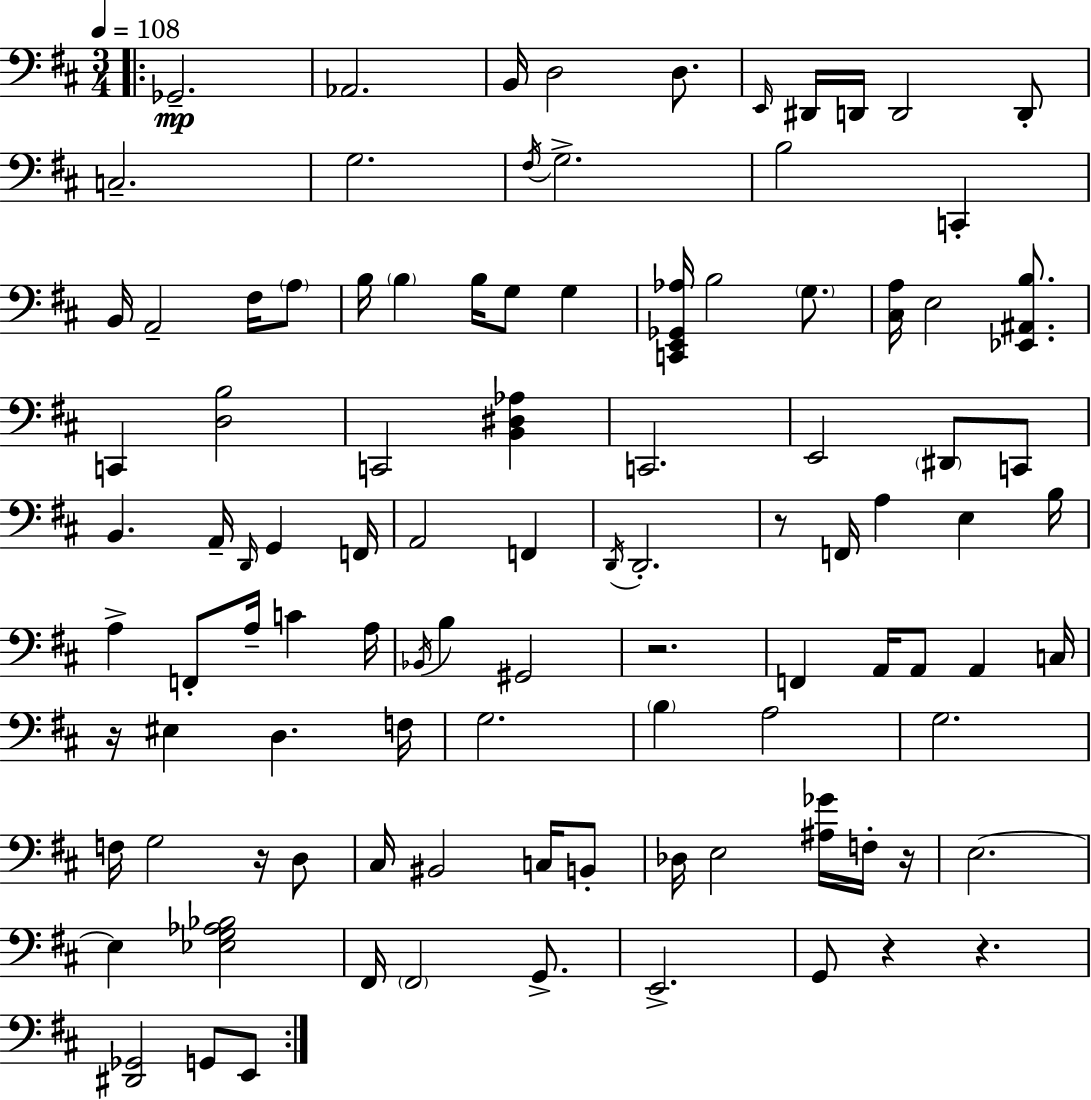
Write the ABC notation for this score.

X:1
T:
M:3/4
L:1/8
Q:1/4=108
K:D clef=bass
|: !mp!!tenuto!_G,,6 | _A,,6 | B,,/2 D,4 D,3/2 | {E,,/2} ^D,,/2 =D,,/2 =D,,4 .=D,, |
!tenuto!=C,6 | G,6 | {/F,/2} !accent!G,6 | B,4 .=C,,2 |
B,,/2 !tenuto!A,,4 F,/2 A, | B,/2 B,2 B,/2 G, G,2 | [=C,,E,,_G,,_A,]/2 B,4 =G,3/2 | [C,A,]/2 E,4 [_E,,^A,,B,]3/2 |
=C,,2 [D,B,]4 | =C,,4 [B,,^D,_A,]2 | =C,,6 | E,,4 ^D,, =C,, |
B,,3 !tenuto!A,,/2 {D,,/2} G,,2 =F,,/2 | A,,4 =F,,2 | {/D,,/2} .D,,6 | z =F,,/2 A,2 E,2 B,/2 |
!accent!A,2 .=F,, !tenuto!A,/2 =C2 A,/2 | {/_B,,/2} =B,2 ^G,,4 | z6 | =F,,2 A,,/2 A,, A,,2 =C,/2 |
z/2 ^E,2 D,3 =F,/2 | G,6 | B,2 A,4 | G,6 |
=F,/2 G,4 z/2 D, | C,/2 ^B,,4 =C,/2 .=B,, | _D,/2 E,4 [^A,_G]/2 .=F,/2 z/2 | E,6- |
E,2 [_E,G,_A,_B,]4 | F,,/2 F,,4 !accent!G,,3/2 | !accent!E,,6 | G,, z2 z3 |
[^D,,_G,,]4 =G,, E,, :|